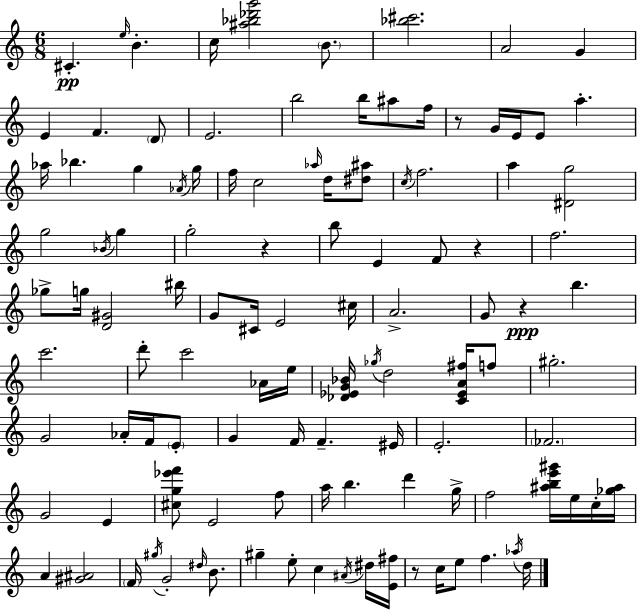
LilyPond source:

{
  \clef treble
  \numericTimeSignature
  \time 6/8
  \key a \minor
  cis'4.-.\pp \grace { e''16 } b'4.-. | c''16 <ais'' bes'' des''' g'''>2 \parenthesize b'8. | <bes'' cis'''>2. | a'2 g'4 | \break e'4 f'4. \parenthesize d'8 | e'2. | b''2 b''16 ais''8 f''16 | r8 g'16 e'16 e'8 a''4.-. | \break aes''16 bes''4. g''4 \acciaccatura { aes'16 } g''16 | f''16 c''2 \grace { aes''16 } d''16 <dis'' ais''>8 | \acciaccatura { c''16 } f''2. | a''4 <dis' g''>2 | \break g''2 \acciaccatura { bes'16 } g''4 | g''2-. r4 | b''8 e'4 f'8 r4 | f''2. | \break ges''8-> g''16 <d' gis'>2 bis''16 | g'8 cis'16 e'2 cis''16 | a'2.-> | g'8 r4\ppp b''4. | \break c'''2. | d'''8-. c'''2 aes'16 e''16 | <des' ees' g' bes'>16 \acciaccatura { ges''16 } d''2 <c' ees' a' fis''>16 f''8 | gis''2.-. | \break g'2 aes'16-. f'16 \parenthesize e'8-. | g'4 f'16 f'4.-- eis'16 | e'2.-. | \parenthesize fes'2. | \break g'2 e'4 | <cis'' g'' ees''' f'''>8 e'2 f''8 | a''16 b''4. d'''4 g''16-> | f''2 <ais'' b'' e''' gis'''>16 e''16 c''16-. <ges'' ais''>16 | \break a'4 <gis' ais'>2 | \parenthesize f'16 \acciaccatura { gis''16 } g'2-. \grace { dis''16 } b'8. | gis''4-- e''8-. c''4 \acciaccatura { ais'16 } dis''16 <e' fis''>16 | r8 c''16 e''8 f''4. \acciaccatura { aes''16 } d''16 | \break \bar "|."
}